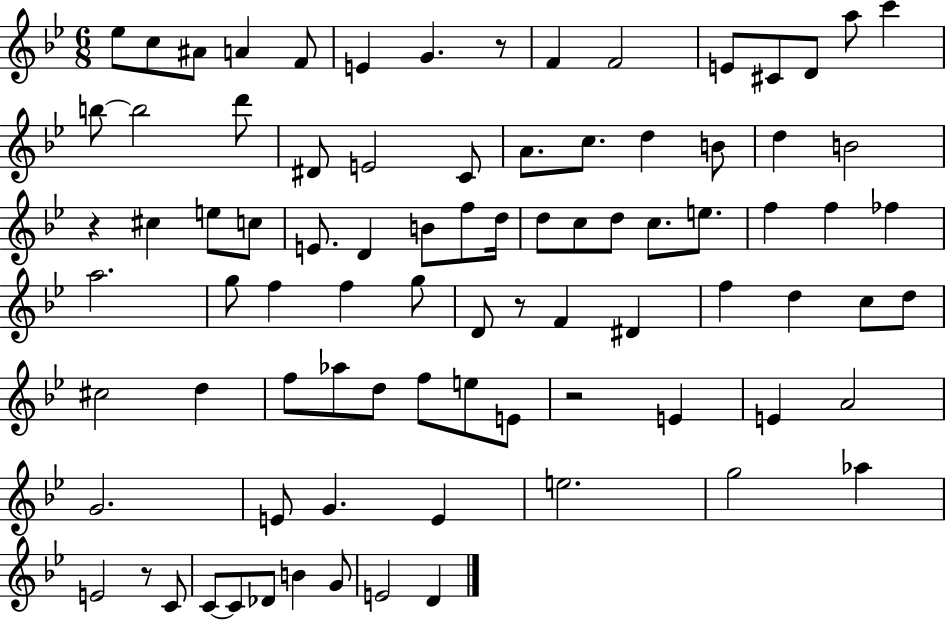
X:1
T:
M:6/8
L:1/8
K:Bb
e c ^A =A2 F | =E2 G3 z | F2 F4 | =E ^C D a =c'2 |
=b- =b4 d' | ^D =E4 C | A3/2 c3/2 d2 =B | d2 =B4 |
z2 ^c2 =e =c | =E3/2 D2 =B f d/2 | d c d c3/2 =e3/2 | f2 f2 _f2 |
a6 | g f2 f2 g | D z F2 ^D2 | f2 d2 c d |
^c4 d2 | f _a d f =e =E | z4 =E2 | =E2 A4 |
G6 | =E G3 =E2 | =e6 | g4 _a2 |
=E4 z C | C- C _D =B2 G | =E4 D2 |]